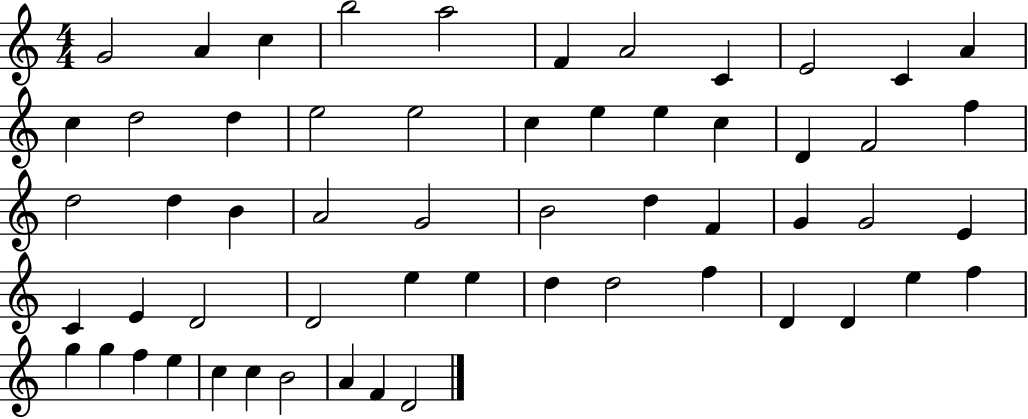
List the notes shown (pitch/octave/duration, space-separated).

G4/h A4/q C5/q B5/h A5/h F4/q A4/h C4/q E4/h C4/q A4/q C5/q D5/h D5/q E5/h E5/h C5/q E5/q E5/q C5/q D4/q F4/h F5/q D5/h D5/q B4/q A4/h G4/h B4/h D5/q F4/q G4/q G4/h E4/q C4/q E4/q D4/h D4/h E5/q E5/q D5/q D5/h F5/q D4/q D4/q E5/q F5/q G5/q G5/q F5/q E5/q C5/q C5/q B4/h A4/q F4/q D4/h